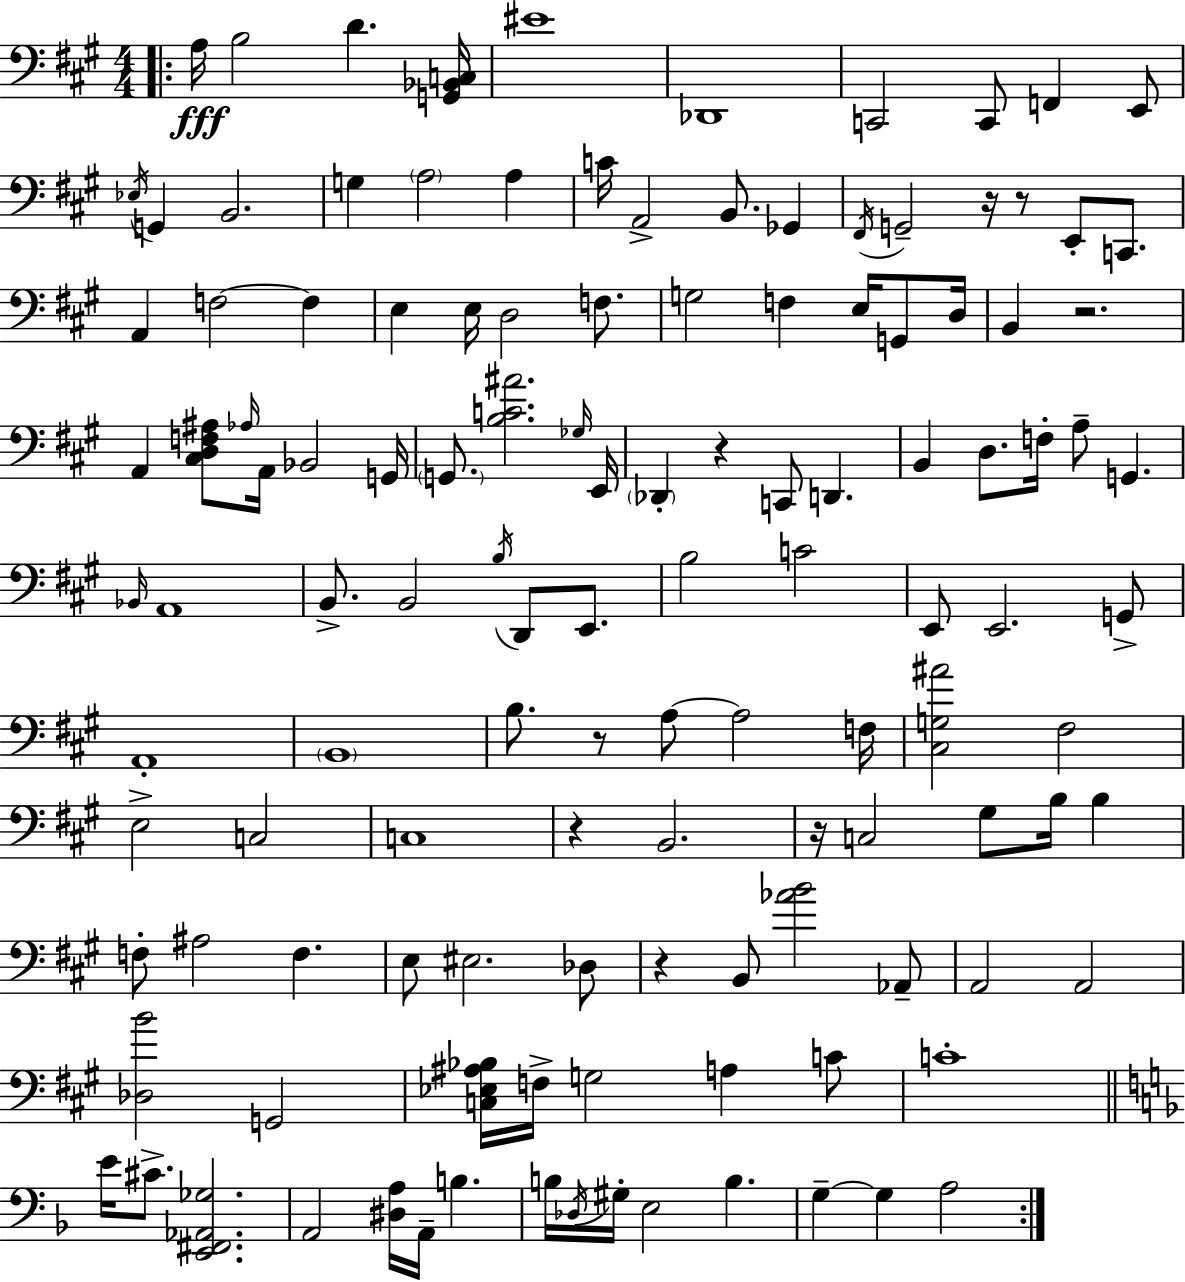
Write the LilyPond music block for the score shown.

{
  \clef bass
  \numericTimeSignature
  \time 4/4
  \key a \major
  \repeat volta 2 { \bar ".|:" a16\fff b2 d'4. <g, bes, c>16 | eis'1 | des,1 | c,2 c,8 f,4 e,8 | \break \acciaccatura { ees16 } g,4 b,2. | g4 \parenthesize a2 a4 | c'16 a,2-> b,8. ges,4 | \acciaccatura { fis,16 } g,2-- r16 r8 e,8-. c,8. | \break a,4 f2~ f4 | e4 e16 d2 f8. | g2 f4 e16 g,8 d16 | b,4 r2. | \break a,4 <cis d f ais>8 \grace { aes16 } a,16 bes,2 g,16 | \parenthesize g,8. <b c' ais'>2. \grace { ges16 } e,16 | \parenthesize des,4-. r4 c,8 d,4. | b,4 d8. f16-. a8-- g,4. | \break \grace { bes,16 } a,1 | b,8.-> b,2 \acciaccatura { b16 } d,8 e,8. | b2 c'2 | e,8 e,2. g,8-> | \break a,1-. | \parenthesize b,1 | b8. r8 a8~ a2 f16 | <cis g ais'>2 fis2 | \break e2-> c2 | c1 | r4 b,2. | r16 c2 gis8 b16 b4 | \break f8-. ais2 f4. | e8 eis2. des8 | r4 b,8 <aes' b'>2 aes,8-- | a,2 a,2 | \break <des b'>2 g,2 | <c ees ais bes>16 f16-> g2 a4 c'8 | c'1-. | \bar "||" \break \key f \major e'16 cis'8.-> <e, fis, aes, ges>2. | a,2 <dis a>16 a,16-- b4. | b16 \acciaccatura { des16 } gis16-. e2 b4. | g4--~ g4 a2 | \break }
}